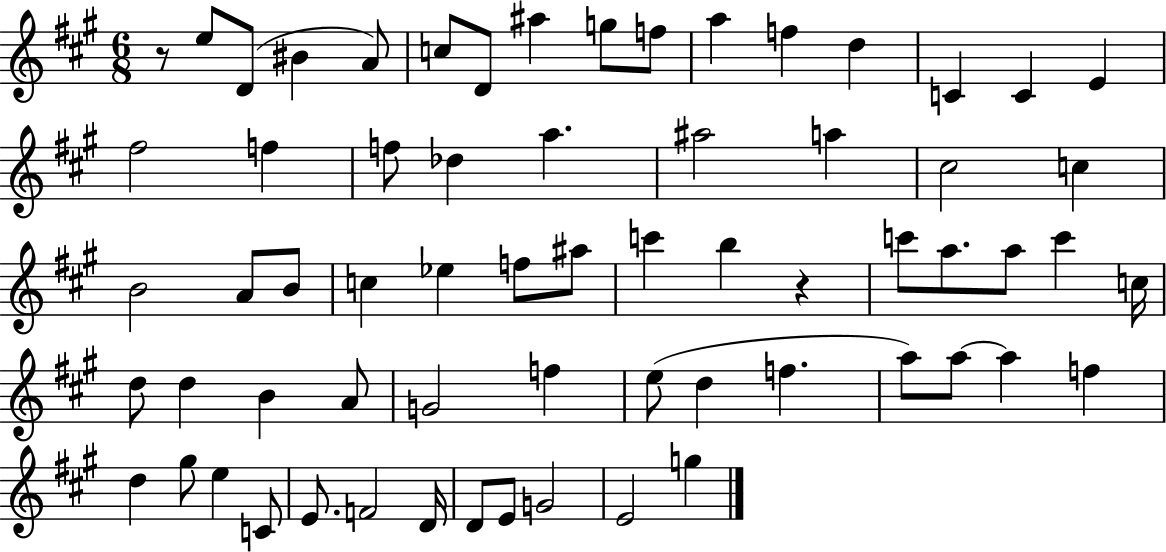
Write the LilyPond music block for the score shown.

{
  \clef treble
  \numericTimeSignature
  \time 6/8
  \key a \major
  r8 e''8 d'8( bis'4 a'8) | c''8 d'8 ais''4 g''8 f''8 | a''4 f''4 d''4 | c'4 c'4 e'4 | \break fis''2 f''4 | f''8 des''4 a''4. | ais''2 a''4 | cis''2 c''4 | \break b'2 a'8 b'8 | c''4 ees''4 f''8 ais''8 | c'''4 b''4 r4 | c'''8 a''8. a''8 c'''4 c''16 | \break d''8 d''4 b'4 a'8 | g'2 f''4 | e''8( d''4 f''4. | a''8) a''8~ a''4 f''4 | \break d''4 gis''8 e''4 c'8 | e'8. f'2 d'16 | d'8 e'8 g'2 | e'2 g''4 | \break \bar "|."
}